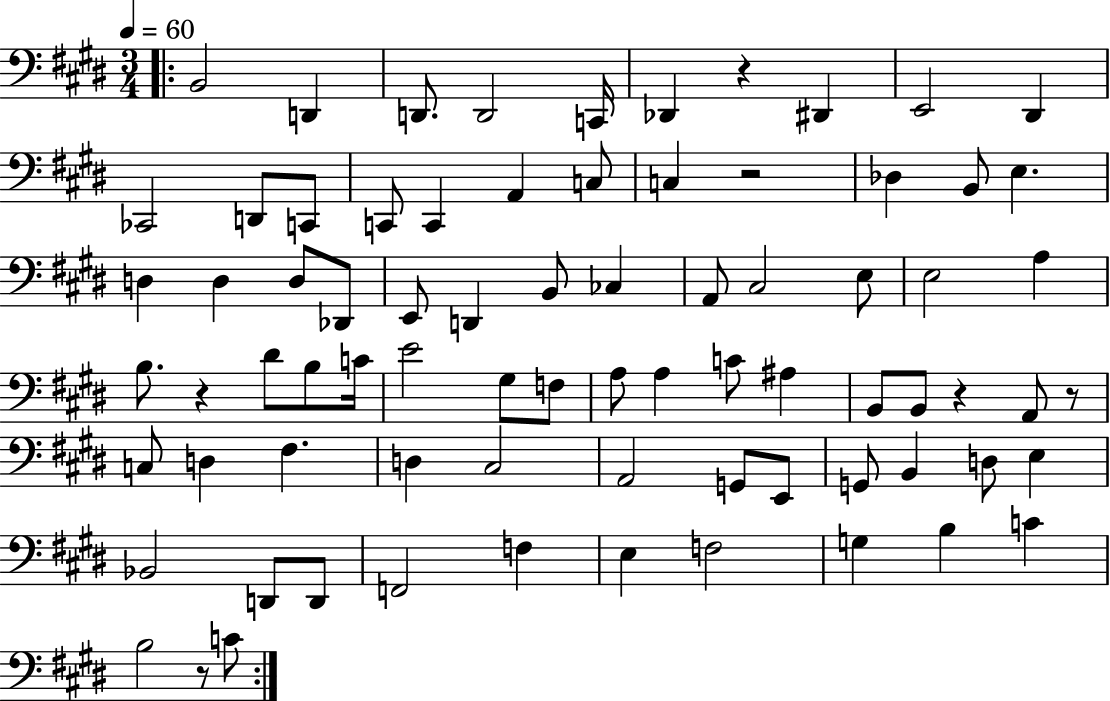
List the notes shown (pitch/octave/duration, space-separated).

B2/h D2/q D2/e. D2/h C2/s Db2/q R/q D#2/q E2/h D#2/q Cb2/h D2/e C2/e C2/e C2/q A2/q C3/e C3/q R/h Db3/q B2/e E3/q. D3/q D3/q D3/e Db2/e E2/e D2/q B2/e Cb3/q A2/e C#3/h E3/e E3/h A3/q B3/e. R/q D#4/e B3/e C4/s E4/h G#3/e F3/e A3/e A3/q C4/e A#3/q B2/e B2/e R/q A2/e R/e C3/e D3/q F#3/q. D3/q C#3/h A2/h G2/e E2/e G2/e B2/q D3/e E3/q Bb2/h D2/e D2/e F2/h F3/q E3/q F3/h G3/q B3/q C4/q B3/h R/e C4/e